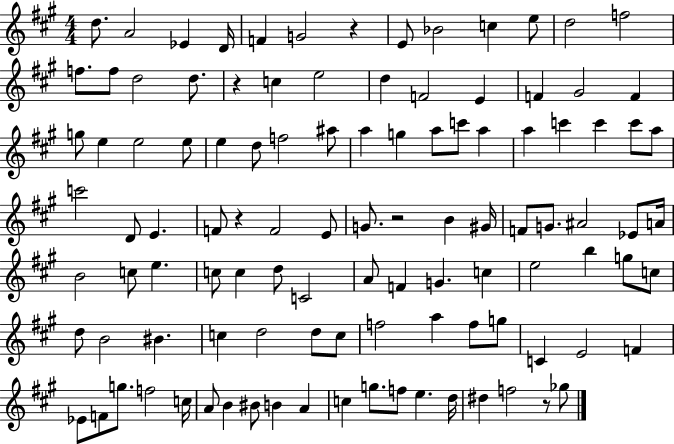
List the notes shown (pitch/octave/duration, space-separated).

D5/e. A4/h Eb4/q D4/s F4/q G4/h R/q E4/e Bb4/h C5/q E5/e D5/h F5/h F5/e. F5/e D5/h D5/e. R/q C5/q E5/h D5/q F4/h E4/q F4/q G#4/h F4/q G5/e E5/q E5/h E5/e E5/q D5/e F5/h A#5/e A5/q G5/q A5/e C6/e A5/q A5/q C6/q C6/q C6/e A5/e C6/h D4/e E4/q. F4/e R/q F4/h E4/e G4/e. R/h B4/q G#4/s F4/e G4/e. A#4/h Eb4/e A4/s B4/h C5/e E5/q. C5/e C5/q D5/e C4/h A4/e F4/q G4/q. C5/q E5/h B5/q G5/e C5/e D5/e B4/h B#4/q. C5/q D5/h D5/e C5/e F5/h A5/q F5/e G5/e C4/q E4/h F4/q Eb4/e F4/e G5/e. F5/h C5/s A4/e B4/q B#4/e B4/q A4/q C5/q G5/e. F5/e E5/q. D5/s D#5/q F5/h R/e Gb5/e